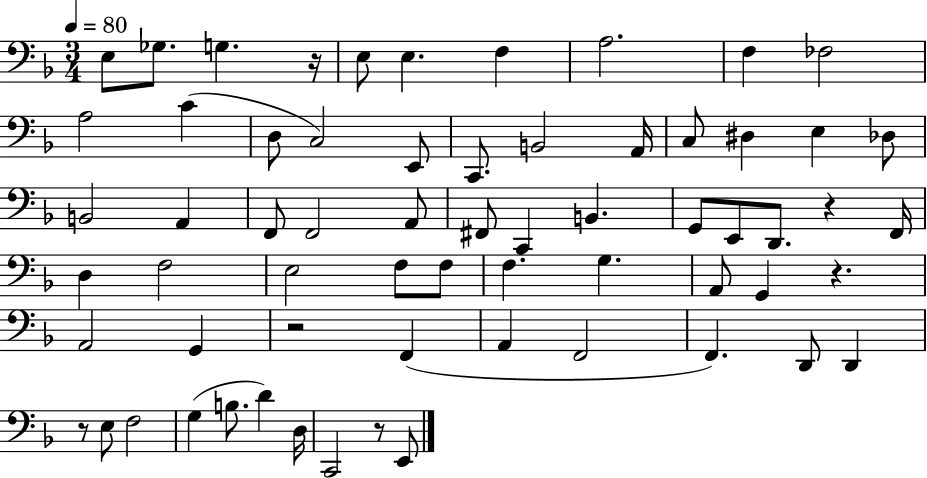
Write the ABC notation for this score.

X:1
T:
M:3/4
L:1/8
Q:1/4=80
K:F clef=bass
E, _G,3/2 =G,3 z/2 | E, E,3 F,2 | A,6 | F,2 _F,4 |
A,4 (C2 | D, C,4) E,, | C,,3/2 =B,,4 A,,/2 | C, ^D,2 E,2 _D, |
=B,,4 A,,2 | F,, F,,4 A,, | ^F,, C,,2 =B,,3 | G,, E,, D,,3/2 z2 F,,/2 |
D,2 F,4 | E,4 F, F, | F,3 G,3 | A,, G,,2 z3 |
A,,4 G,,2 | z4 (F,,2 | A,,2 F,,4 | F,,3) D,, D,,2 |
z E, F,4 | (G,2 =B,3/2 D2) D,/2 | C,,4 z E,, |]